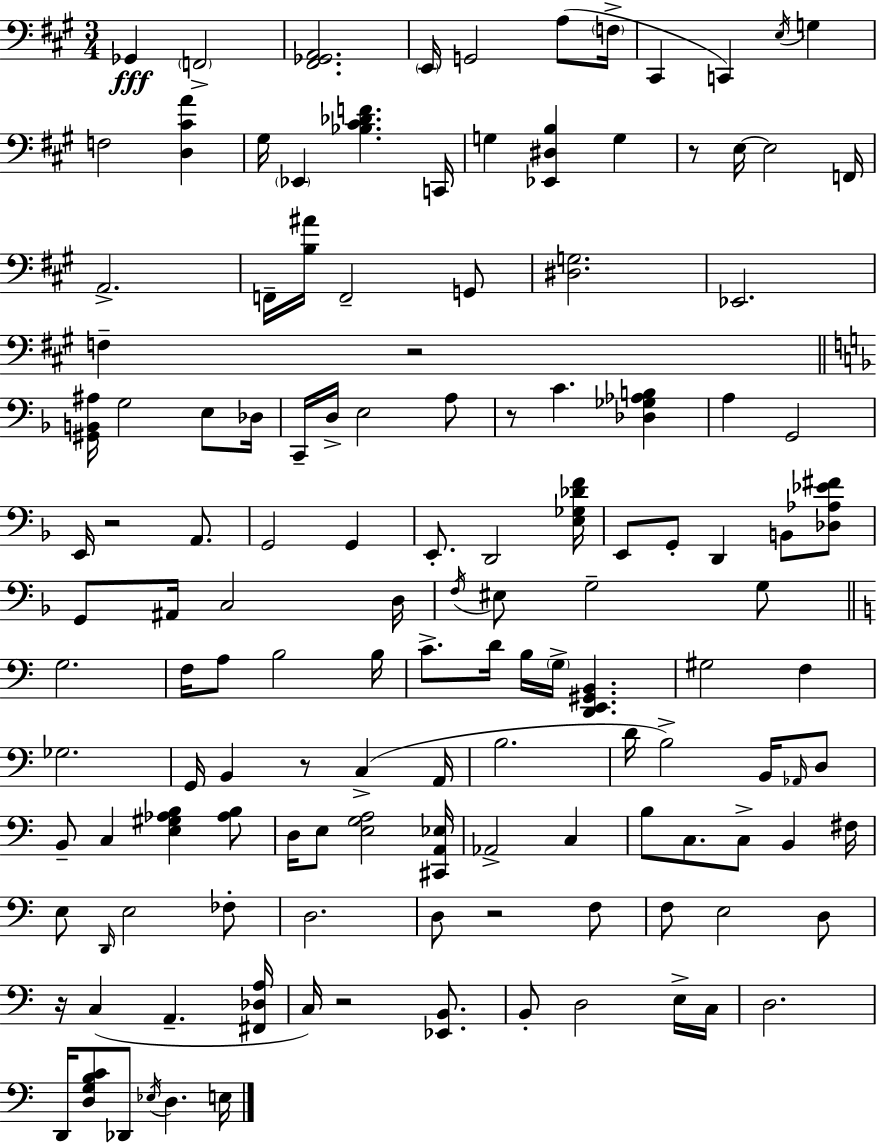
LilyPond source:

{
  \clef bass
  \numericTimeSignature
  \time 3/4
  \key a \major
  ges,4\fff \parenthesize f,2-> | <fis, ges, a,>2. | \parenthesize e,16 g,2 a8( \parenthesize f16-> | cis,4 c,4) \acciaccatura { e16 } g4 | \break f2 <d cis' a'>4 | gis16 \parenthesize ees,4 <bes cis' des' f'>4. c,16 | g4 <ees, dis b>4 g4 | r8 e16~ e2 f,16 | \break a,2.-> | f,16-- <b ais'>16 f,2-- g,8 | <dis g>2. | ees,2. | \break f4-- r2 | \bar "||" \break \key f \major <gis, b, ais>16 g2 e8 des16 | c,16-- d16-> e2 a8 | r8 c'4. <des ges aes b>4 | a4 g,2 | \break e,16 r2 a,8. | g,2 g,4 | e,8.-. d,2 <e ges des' f'>16 | e,8 g,8-. d,4 b,8 <des aes ees' fis'>8 | \break g,8 ais,16 c2 d16 | \acciaccatura { f16 } eis8 g2-- g8 | \bar "||" \break \key c \major g2. | f16 a8 b2 b16 | c'8.-> d'16 b16 \parenthesize g16-> <d, e, gis, b,>4. | gis2 f4 | \break ges2. | g,16 b,4 r8 c4->( a,16 | b2. | d'16 b2->) b,16 \grace { aes,16 } d8 | \break b,8-- c4 <e gis aes b>4 <aes b>8 | d16 e8 <e g a>2 <cis, a, ees>16 | aes,2-> c4 | b8 c8. c8-> b,4 fis16 | \break e8 \grace { d,16 } e2 fes8-. | d2. | d8 r2 f8 | f8 e2 d8 | \break r16 c4( a,4.-- <fis, des a>16 | c16) r2 <ees, b,>8. | b,8-. d2 e16-> c16 | d2. | \break d,16 <d g b c'>8 des,8 \acciaccatura { ees16 } d4. e16 | \bar "|."
}